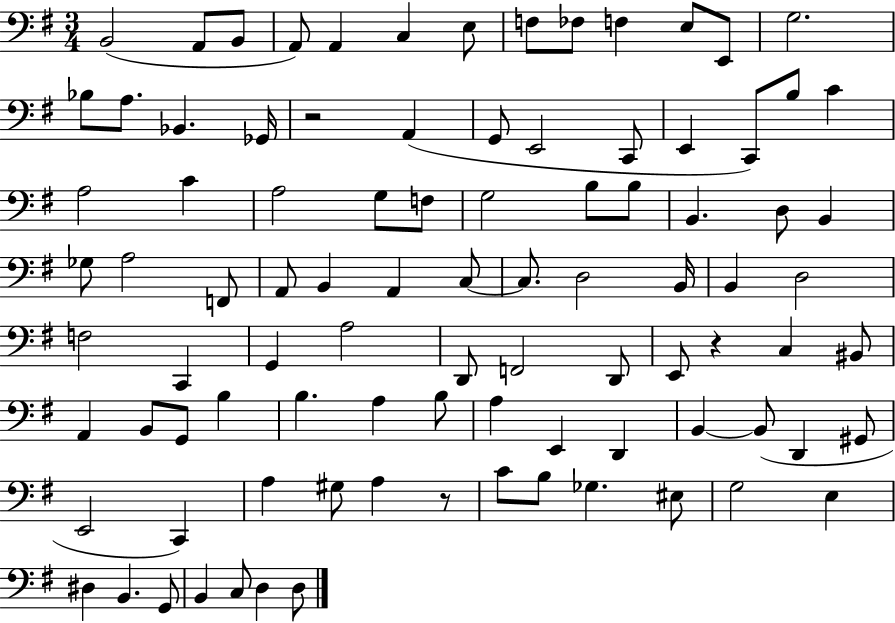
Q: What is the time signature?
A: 3/4